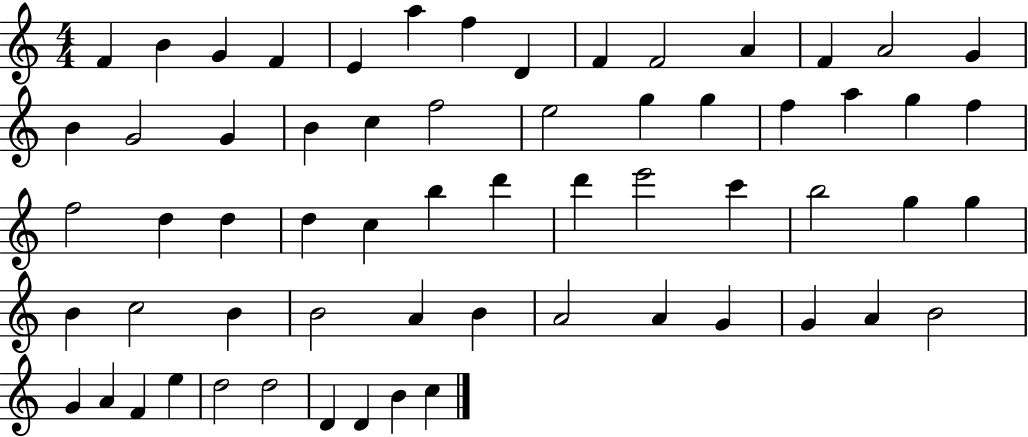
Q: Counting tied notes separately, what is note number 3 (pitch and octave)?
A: G4